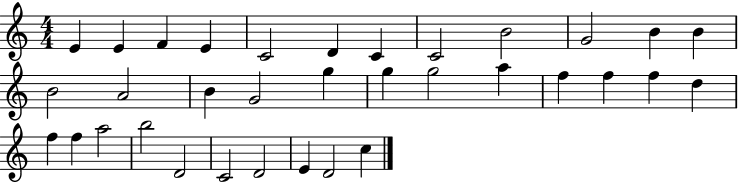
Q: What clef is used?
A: treble